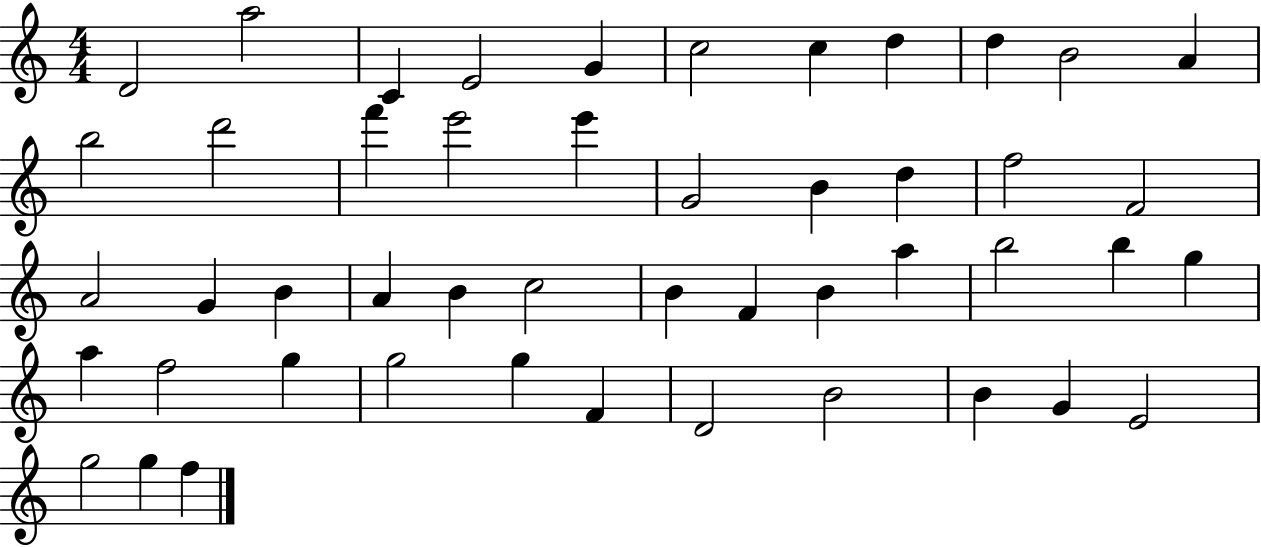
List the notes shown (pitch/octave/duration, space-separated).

D4/h A5/h C4/q E4/h G4/q C5/h C5/q D5/q D5/q B4/h A4/q B5/h D6/h F6/q E6/h E6/q G4/h B4/q D5/q F5/h F4/h A4/h G4/q B4/q A4/q B4/q C5/h B4/q F4/q B4/q A5/q B5/h B5/q G5/q A5/q F5/h G5/q G5/h G5/q F4/q D4/h B4/h B4/q G4/q E4/h G5/h G5/q F5/q